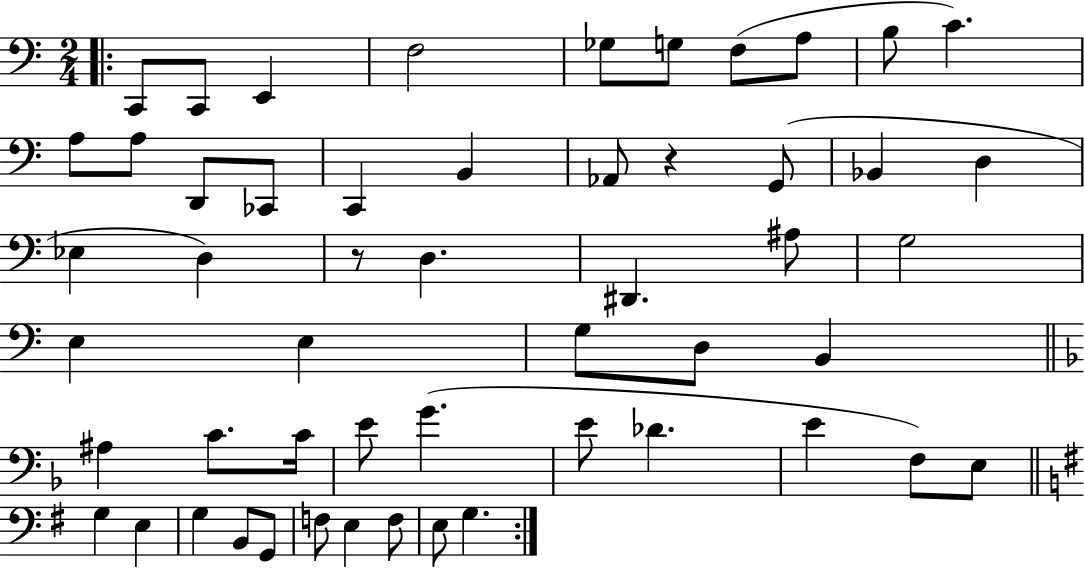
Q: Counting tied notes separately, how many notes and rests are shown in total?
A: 53